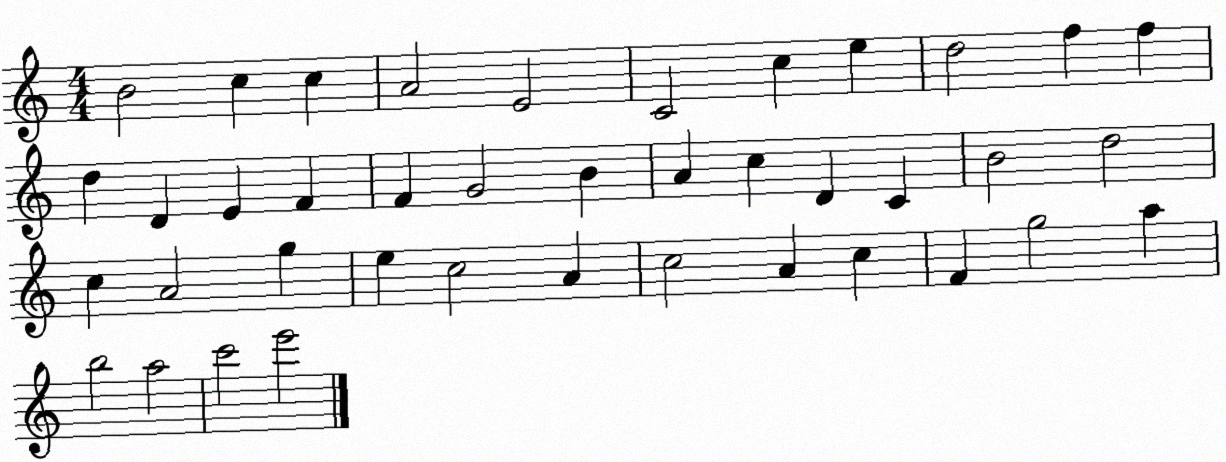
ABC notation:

X:1
T:
M:4/4
L:1/8
K:C
B4 c2 c2 | A4 E4 | C4 c2 e2 | d4 f2 f2 |
d2 D2 E2 F2 | F2 G4 B2 | A2 c2 D2 C2 | B4 d4 |
c2 A4 g2 | e2 c4 A2 | c4 A2 c2 | F2 g4 a2 |
b4 a4 | c'4 e'4 |]